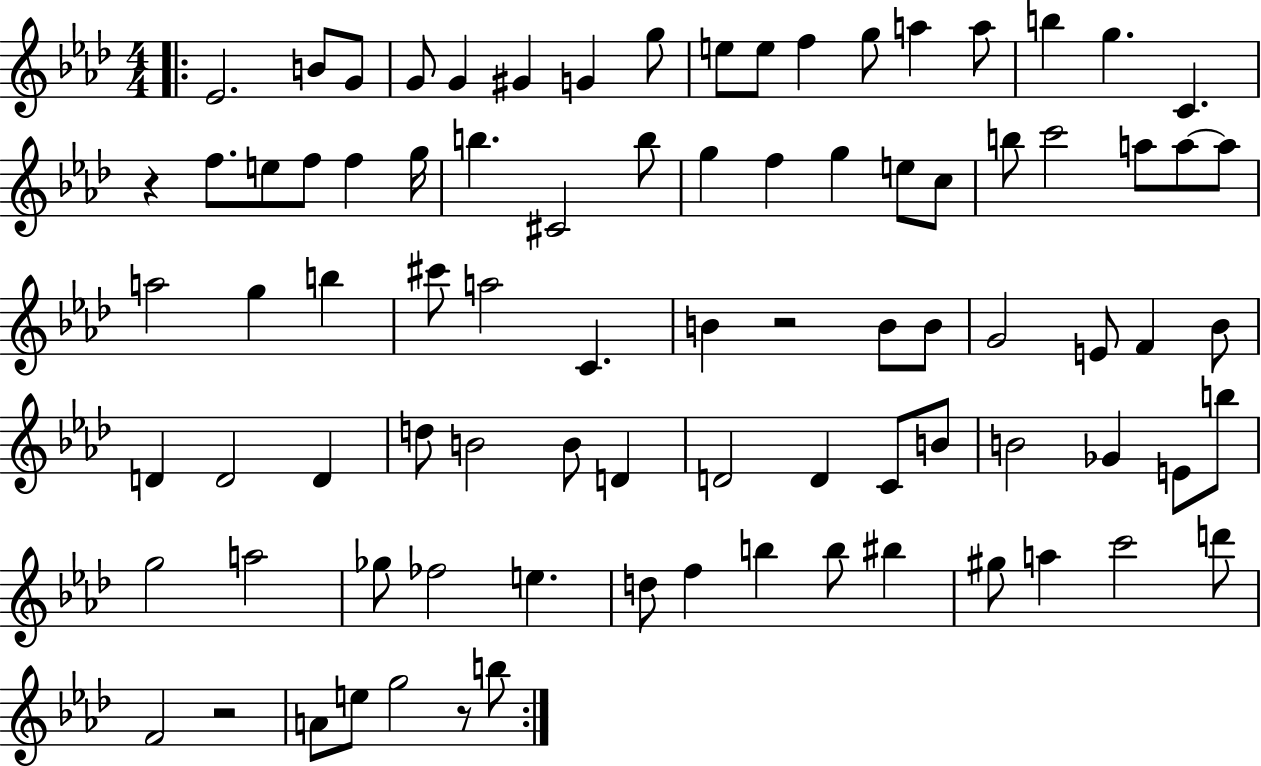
{
  \clef treble
  \numericTimeSignature
  \time 4/4
  \key aes \major
  \repeat volta 2 { \bar ".|:" ees'2. b'8 g'8 | g'8 g'4 gis'4 g'4 g''8 | e''8 e''8 f''4 g''8 a''4 a''8 | b''4 g''4. c'4. | \break r4 f''8. e''8 f''8 f''4 g''16 | b''4. cis'2 b''8 | g''4 f''4 g''4 e''8 c''8 | b''8 c'''2 a''8 a''8~ a''8 | \break a''2 g''4 b''4 | cis'''8 a''2 c'4. | b'4 r2 b'8 b'8 | g'2 e'8 f'4 bes'8 | \break d'4 d'2 d'4 | d''8 b'2 b'8 d'4 | d'2 d'4 c'8 b'8 | b'2 ges'4 e'8 b''8 | \break g''2 a''2 | ges''8 fes''2 e''4. | d''8 f''4 b''4 b''8 bis''4 | gis''8 a''4 c'''2 d'''8 | \break f'2 r2 | a'8 e''8 g''2 r8 b''8 | }
}